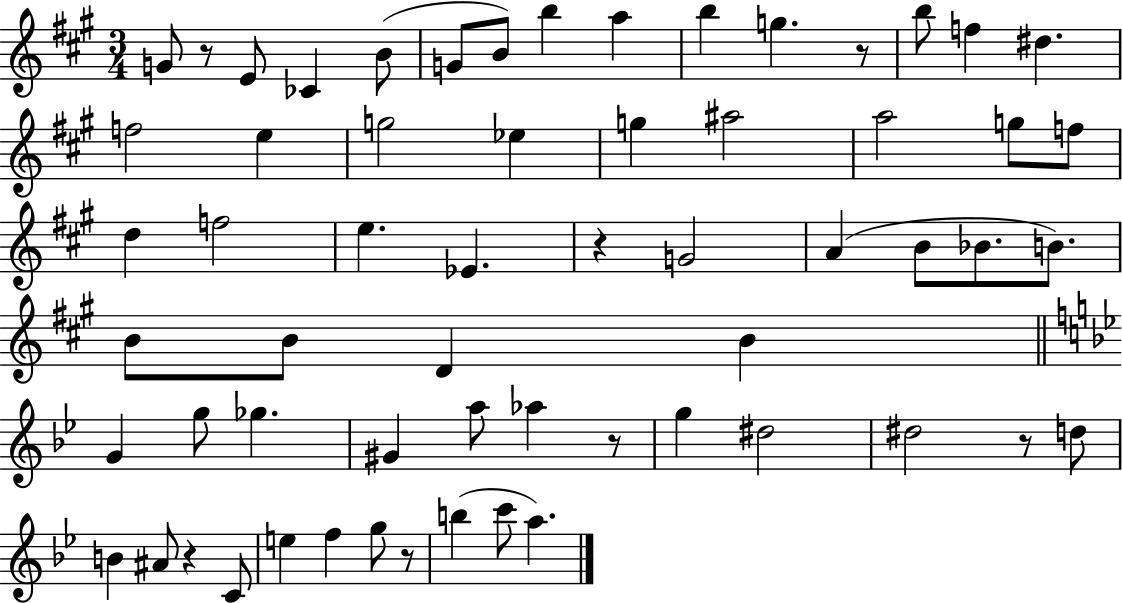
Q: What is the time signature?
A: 3/4